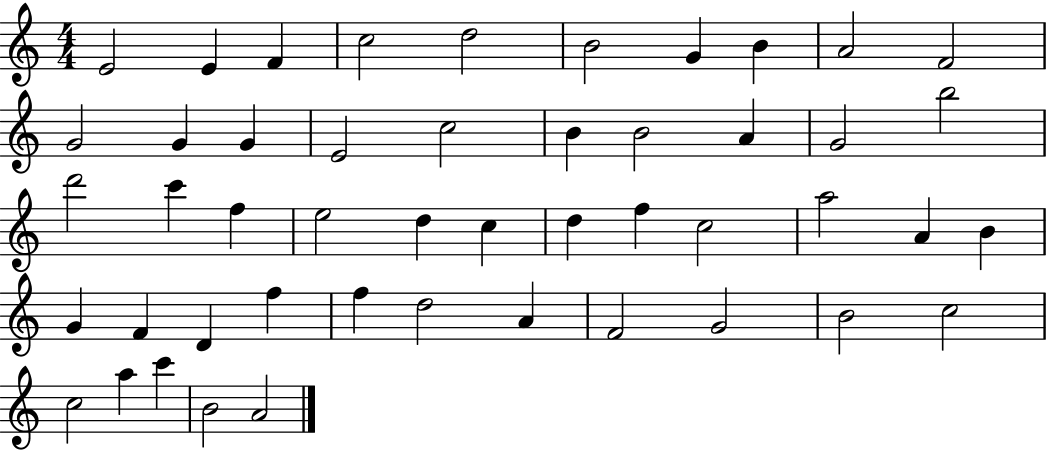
E4/h E4/q F4/q C5/h D5/h B4/h G4/q B4/q A4/h F4/h G4/h G4/q G4/q E4/h C5/h B4/q B4/h A4/q G4/h B5/h D6/h C6/q F5/q E5/h D5/q C5/q D5/q F5/q C5/h A5/h A4/q B4/q G4/q F4/q D4/q F5/q F5/q D5/h A4/q F4/h G4/h B4/h C5/h C5/h A5/q C6/q B4/h A4/h